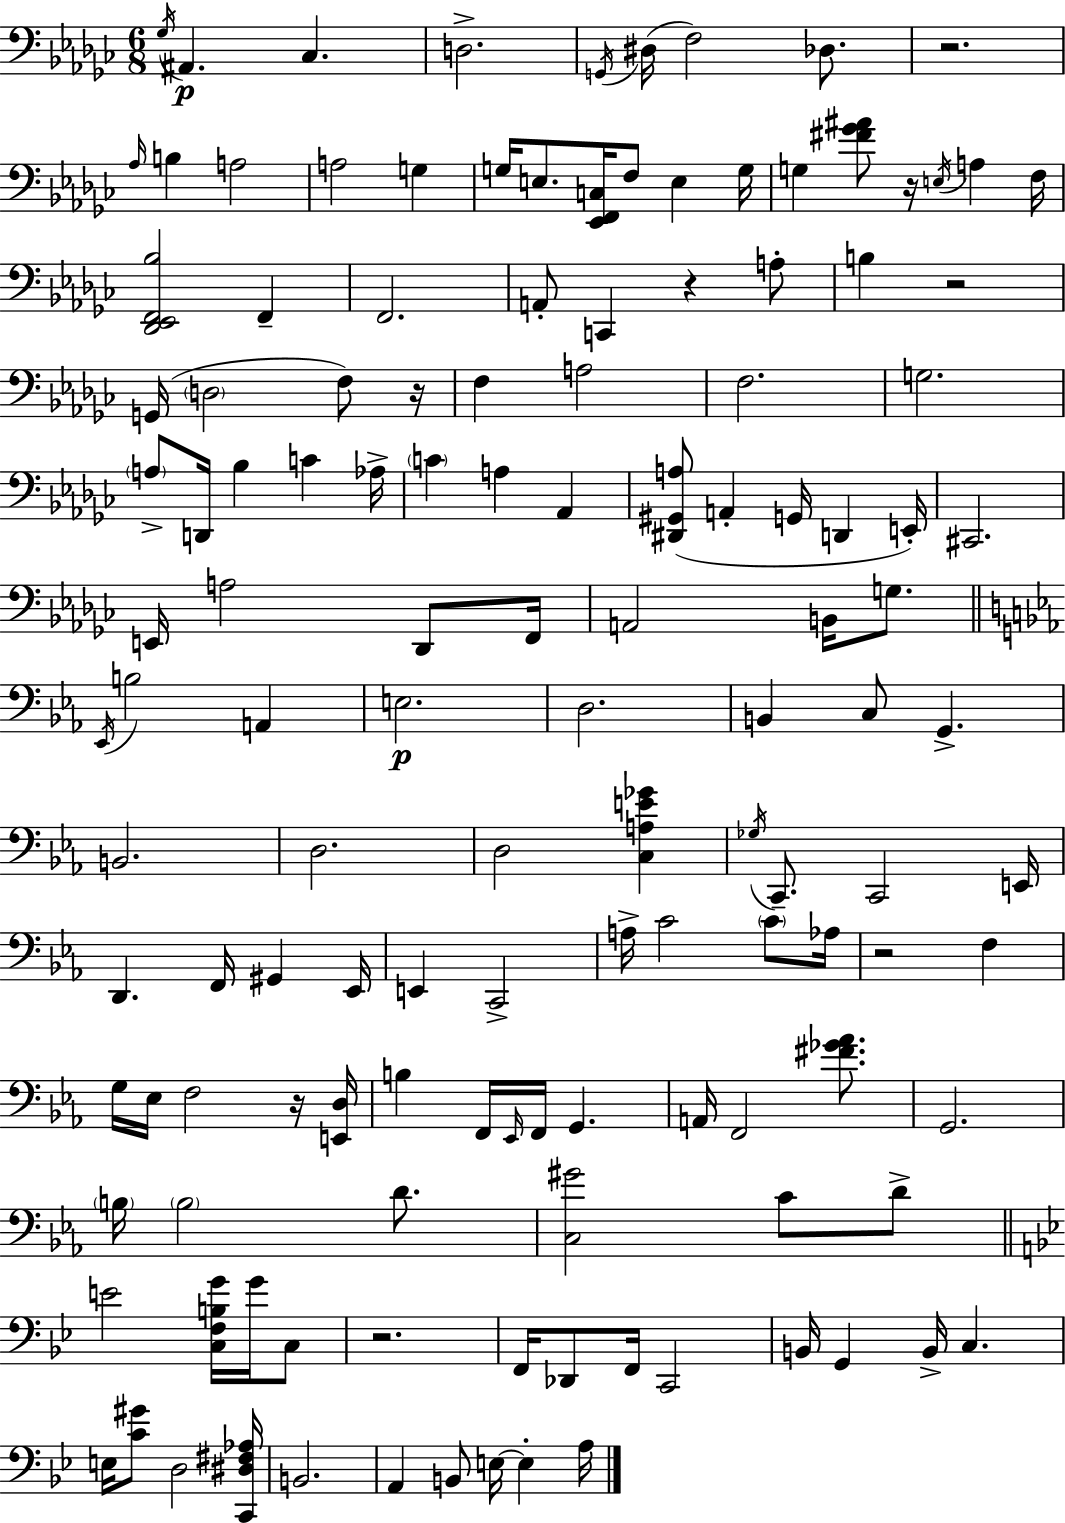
{Gb3/s} A#2/q. Cb3/q. D3/h. {G2/s} D#3/s F3/h Db3/e. R/h. {Ab3/s} B3/q A3/h A3/h G3/q G3/s E3/e. [Eb2,F2,C3]/s F3/e E3/q G3/s G3/q [F#4,Gb4,A#4]/e R/s {E3/s} A3/q F3/s [Db2,Eb2,F2,Bb3]/h F2/q F2/h. A2/e C2/q R/q A3/e B3/q R/h G2/s D3/h F3/e R/s F3/q A3/h F3/h. G3/h. A3/e D2/s Bb3/q C4/q Ab3/s C4/q A3/q Ab2/q [D#2,G#2,A3]/e A2/q G2/s D2/q E2/s C#2/h. E2/s A3/h Db2/e F2/s A2/h B2/s G3/e. {Eb2/s} B3/h A2/q E3/h. D3/h. B2/q C3/e G2/q. B2/h. D3/h. D3/h [C3,A3,E4,Gb4]/q {Gb3/s} C2/e. C2/h E2/s D2/q. F2/s G#2/q Eb2/s E2/q C2/h A3/s C4/h C4/e Ab3/s R/h F3/q G3/s Eb3/s F3/h R/s [E2,D3]/s B3/q F2/s {Eb2/s} F2/s G2/q. A2/s F2/h [F#4,Gb4,Ab4]/e. G2/h. B3/s B3/h D4/e. [C3,G#4]/h C4/e D4/e E4/h [C3,F3,B3,G4]/s G4/s C3/e R/h. F2/s Db2/e F2/s C2/h B2/s G2/q B2/s C3/q. E3/s [C4,G#4]/e D3/h [C2,D#3,F#3,Ab3]/s B2/h. A2/q B2/e E3/s E3/q A3/s